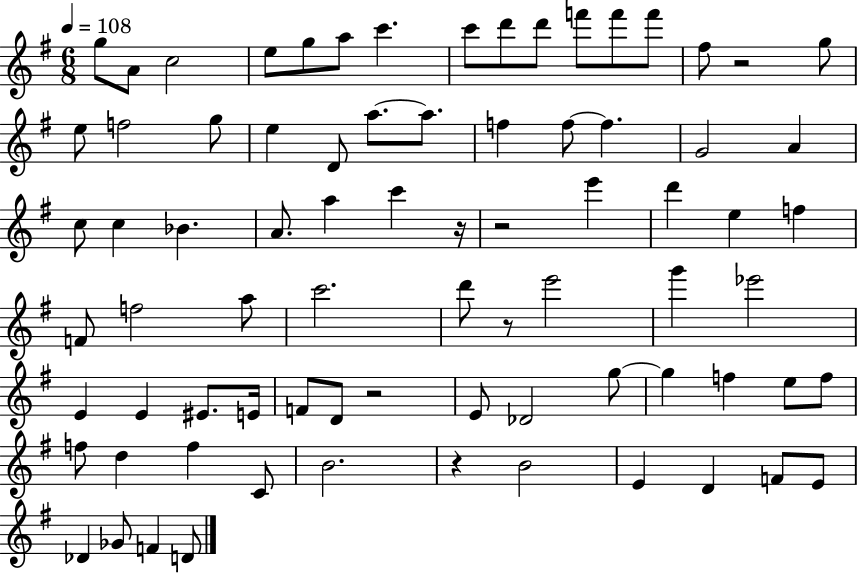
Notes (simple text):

G5/e A4/e C5/h E5/e G5/e A5/e C6/q. C6/e D6/e D6/e F6/e F6/e F6/e F#5/e R/h G5/e E5/e F5/h G5/e E5/q D4/e A5/e. A5/e. F5/q F5/e F5/q. G4/h A4/q C5/e C5/q Bb4/q. A4/e. A5/q C6/q R/s R/h E6/q D6/q E5/q F5/q F4/e F5/h A5/e C6/h. D6/e R/e E6/h G6/q Eb6/h E4/q E4/q E#4/e. E4/s F4/e D4/e R/h E4/e Db4/h G5/e G5/q F5/q E5/e F5/e F5/e D5/q F5/q C4/e B4/h. R/q B4/h E4/q D4/q F4/e E4/e Db4/q Gb4/e F4/q D4/e